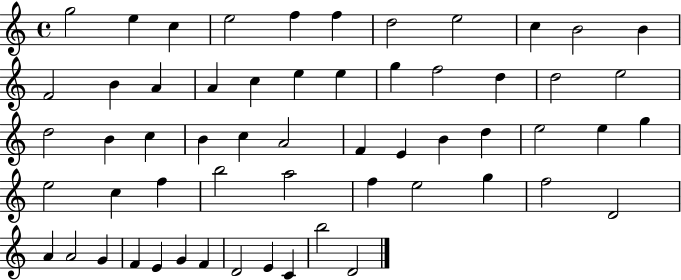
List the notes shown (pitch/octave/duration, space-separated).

G5/h E5/q C5/q E5/h F5/q F5/q D5/h E5/h C5/q B4/h B4/q F4/h B4/q A4/q A4/q C5/q E5/q E5/q G5/q F5/h D5/q D5/h E5/h D5/h B4/q C5/q B4/q C5/q A4/h F4/q E4/q B4/q D5/q E5/h E5/q G5/q E5/h C5/q F5/q B5/h A5/h F5/q E5/h G5/q F5/h D4/h A4/q A4/h G4/q F4/q E4/q G4/q F4/q D4/h E4/q C4/q B5/h D4/h